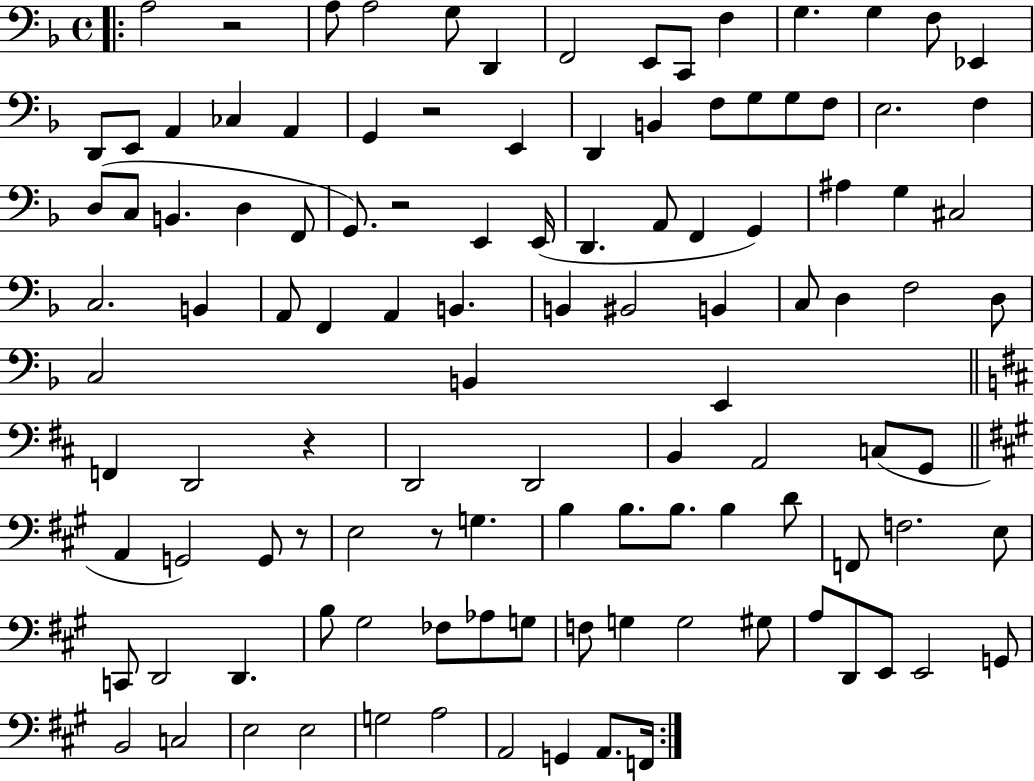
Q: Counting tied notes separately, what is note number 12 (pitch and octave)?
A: F3